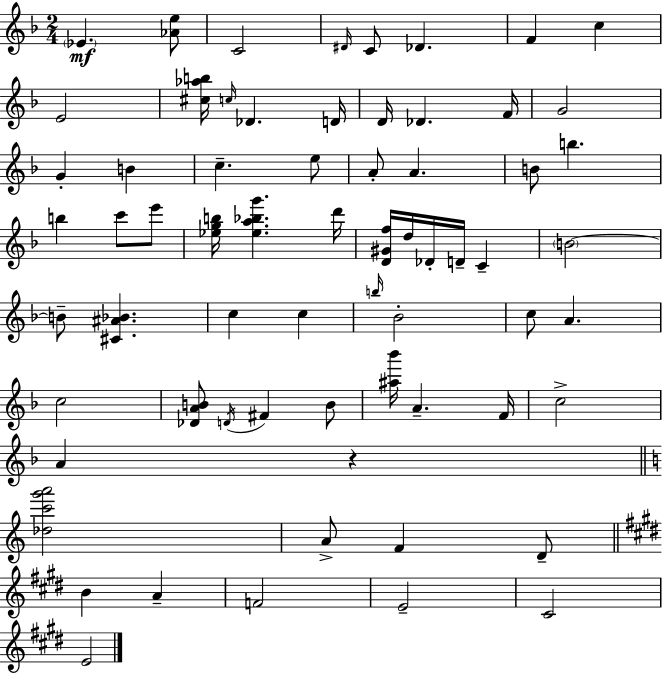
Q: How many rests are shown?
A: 1